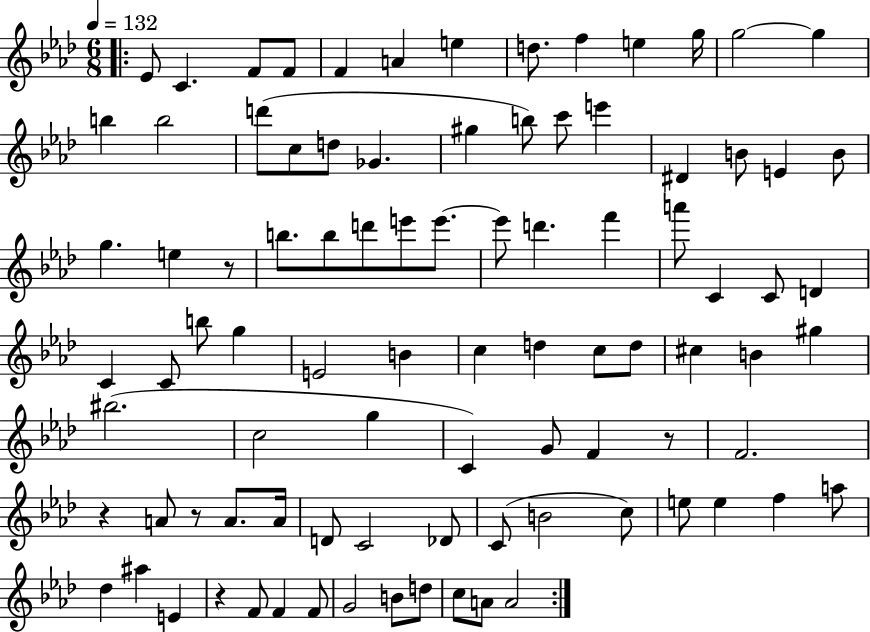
Eb4/e C4/q. F4/e F4/e F4/q A4/q E5/q D5/e. F5/q E5/q G5/s G5/h G5/q B5/q B5/h D6/e C5/e D5/e Gb4/q. G#5/q B5/e C6/e E6/q D#4/q B4/e E4/q B4/e G5/q. E5/q R/e B5/e. B5/e D6/e E6/e E6/e. E6/e D6/q. F6/q A6/e C4/q C4/e D4/q C4/q C4/e B5/e G5/q E4/h B4/q C5/q D5/q C5/e D5/e C#5/q B4/q G#5/q B#5/h. C5/h G5/q C4/q G4/e F4/q R/e F4/h. R/q A4/e R/e A4/e. A4/s D4/e C4/h Db4/e C4/e B4/h C5/e E5/e E5/q F5/q A5/e Db5/q A#5/q E4/q R/q F4/e F4/q F4/e G4/h B4/e D5/e C5/e A4/e A4/h